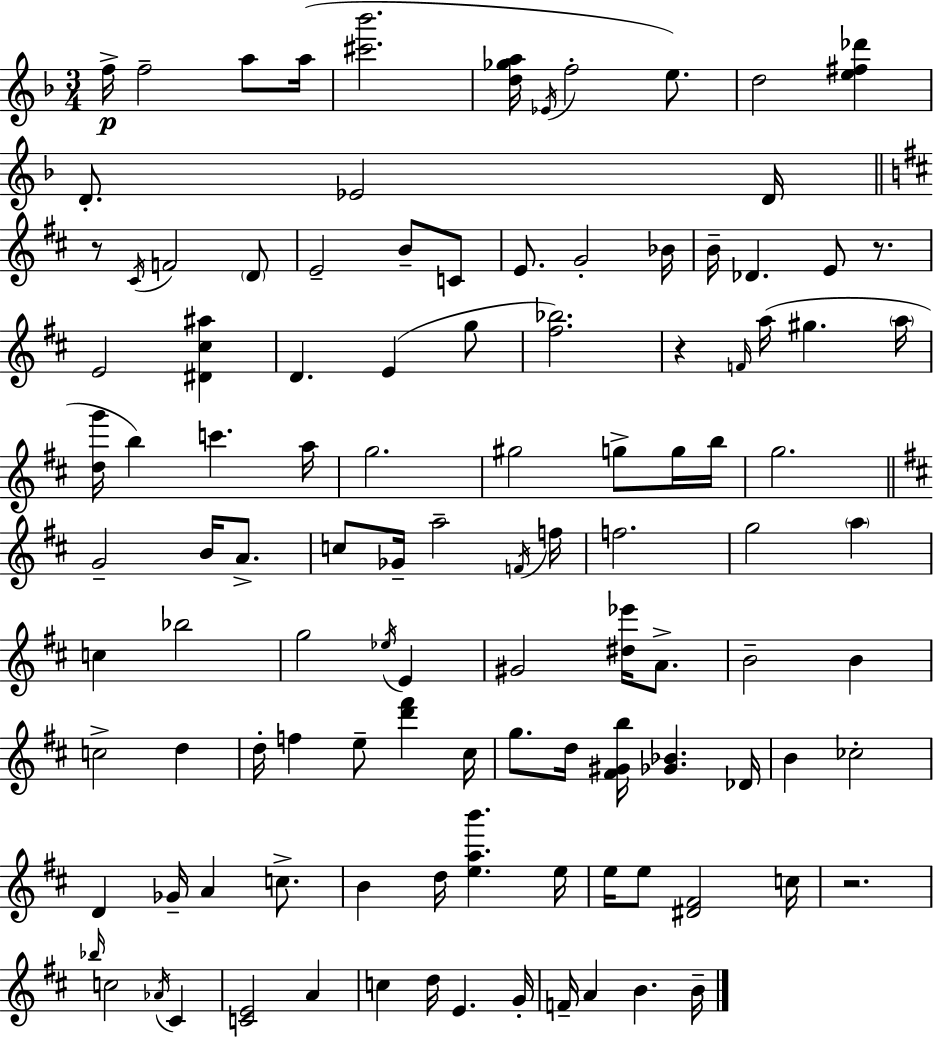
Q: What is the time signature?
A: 3/4